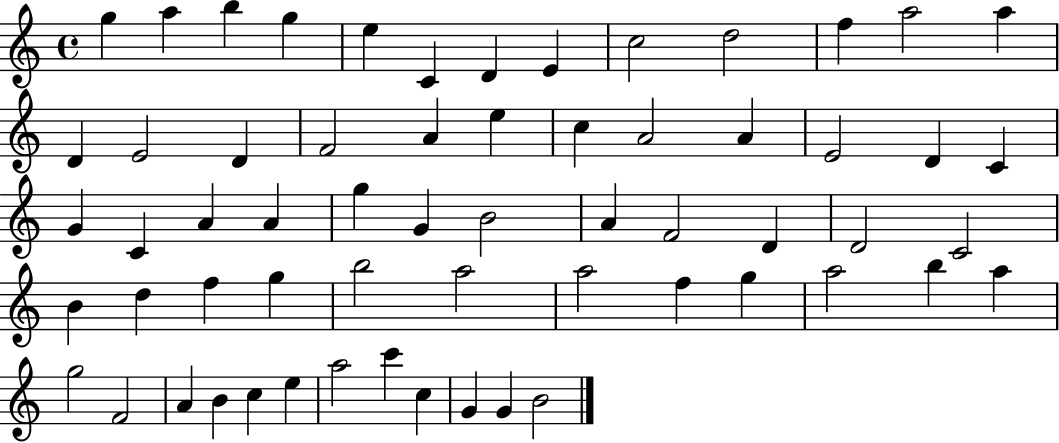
G5/q A5/q B5/q G5/q E5/q C4/q D4/q E4/q C5/h D5/h F5/q A5/h A5/q D4/q E4/h D4/q F4/h A4/q E5/q C5/q A4/h A4/q E4/h D4/q C4/q G4/q C4/q A4/q A4/q G5/q G4/q B4/h A4/q F4/h D4/q D4/h C4/h B4/q D5/q F5/q G5/q B5/h A5/h A5/h F5/q G5/q A5/h B5/q A5/q G5/h F4/h A4/q B4/q C5/q E5/q A5/h C6/q C5/q G4/q G4/q B4/h